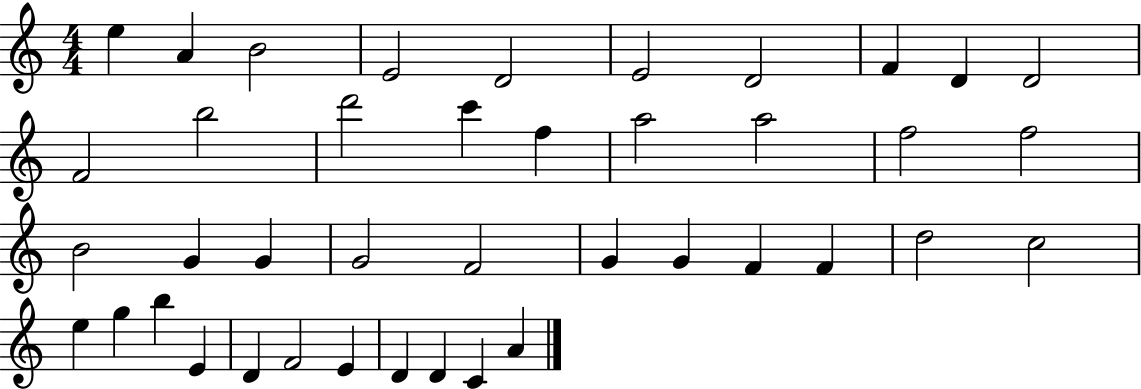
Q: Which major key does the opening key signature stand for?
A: C major